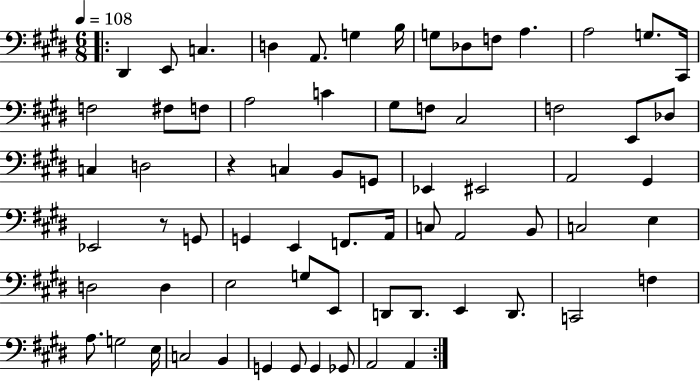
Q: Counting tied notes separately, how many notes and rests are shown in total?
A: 69